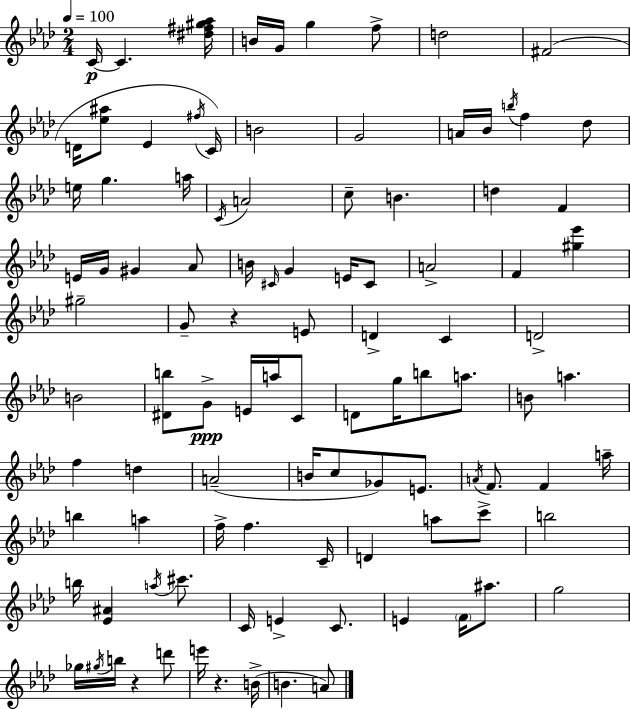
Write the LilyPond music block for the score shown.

{
  \clef treble
  \numericTimeSignature
  \time 2/4
  \key f \minor
  \tempo 4 = 100
  c'16~\p c'4. <dis'' fis'' gis'' aes''>16 | b'16 g'16 g''4 f''8-> | d''2 | fis'2( | \break d'16 <ees'' ais''>8 ees'4 \acciaccatura { fis''16 } c'16) | b'2 | g'2 | a'16 bes'16 \acciaccatura { b''16 } f''4 des''8 | \break e''16 g''4. a''16 | \acciaccatura { c'16 } a'2 | c''8-- b'4. | d''4 f'4 | \break e'16 g'16 gis'4 aes'8 | b'16 \grace { cis'16 } g'4 e'16 cis'8 | a'2-> | f'4 <gis'' ees'''>4 | \break gis''2-- | g'8-- r4 e'8 | d'4-> c'4 | d'2-> | \break b'2 | <dis' b''>8 g'8->\ppp e'16 a''16 c'8 | d'8 g''16 b''8 a''8. | b'8 a''4. | \break f''4 d''4 | a'2--( | b'16 c''8 ges'8) e'8. | \acciaccatura { a'16 } f'8. f'4 a''16-- | \break b''4 a''4 | f''16-> f''4. c'16-- | d'4 a''8 c'''8-> | b''2 | \break b''16 <ees' ais'>4 \acciaccatura { a''16 } cis'''8. | c'16 e'4-> c'8. | e'4 \parenthesize f'16 ais''8. | g''2 | \break ges''16 \acciaccatura { gis''16 } b''16 r4 d'''8 | e'''16 r4. b'16->( | b'4. a'8) | \bar "|."
}